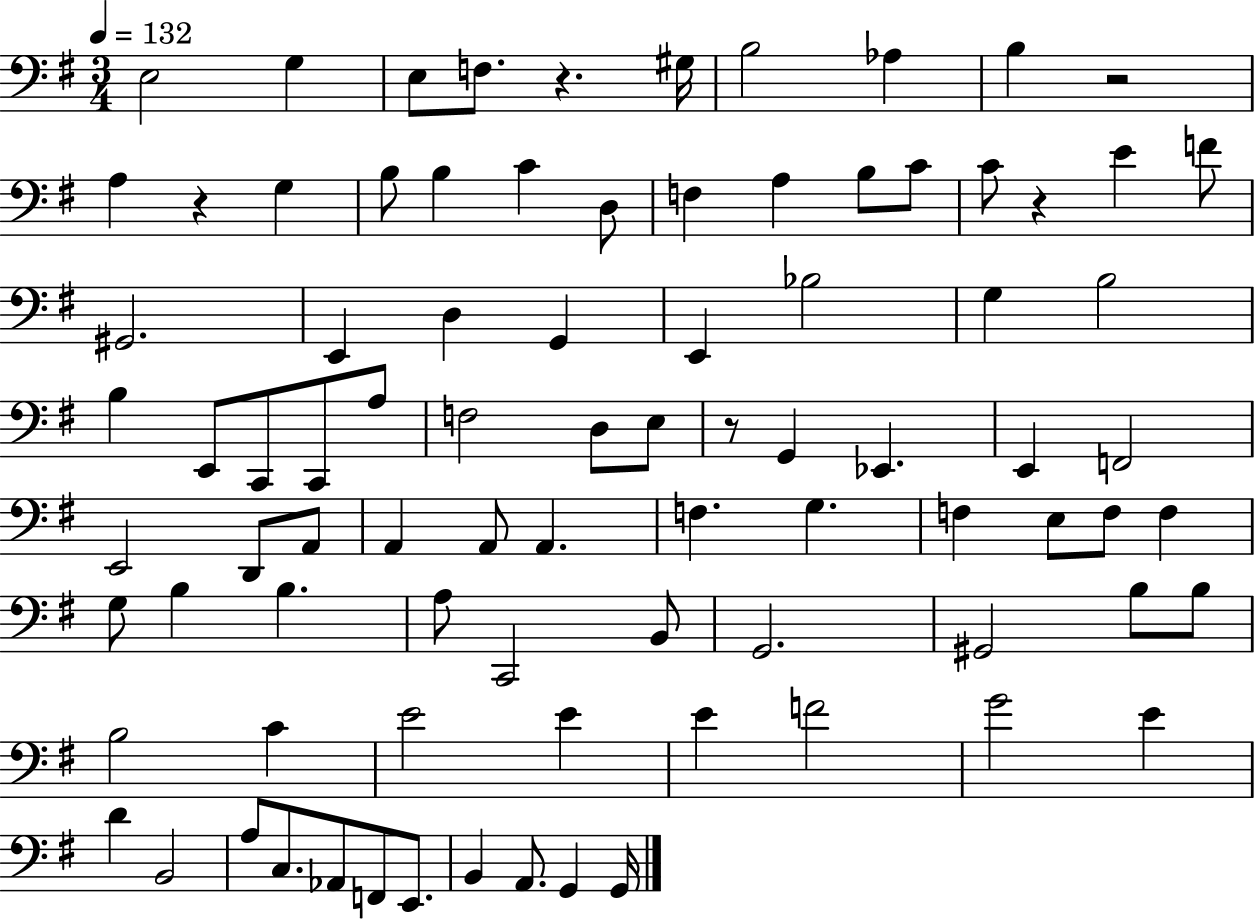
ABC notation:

X:1
T:
M:3/4
L:1/8
Q:1/4=132
K:G clef=bass
E,4 G,2 | E, =F,3/2 z3 ^G,/2 | B,4 _A,2 | B,2 z4 |
A,2 z2 G,2 | B, B,2 C2 D, | =F,2 A,2 B, C | C z2 E2 =F |
^G,,6 | E,,2 D,2 G,,2 | E,,2 _B,4 | G,2 B,4 |
B,2 E,, C,, C,, A, | =F,4 D, E, | z G,,2 _E,,3 | E,,2 =F,,4 |
E,,4 D,, A,, | A,,2 A,, A,,3 | =F,3 G,3 | =F,2 E, =F, =F,2 |
G, B,2 B,3 | A, C,,4 B,, | G,,6 | ^G,,4 B, B, |
B,4 C2 | E4 E2 | E2 =F4 | G4 E2 |
D2 B,,4 | A, C,3/2 _A,, =F,, E,,3/2 | B,,2 A,,3/2 G,,2 G,,/2 |]